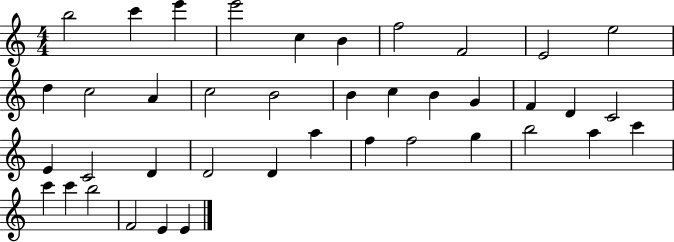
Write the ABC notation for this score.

X:1
T:
M:4/4
L:1/8
K:C
b4 c'2 e'2 | e'4 c2 B2 | f4 F4 | E4 e4 |
d2 c4 A2 | c4 B4 | B2 c2 B2 G2 | F2 D2 C4 |
E2 C4 D2 | D4 D2 a2 | f2 f4 g2 | b4 a2 c'2 |
c'2 c'2 b4 | F4 E2 E2 |]